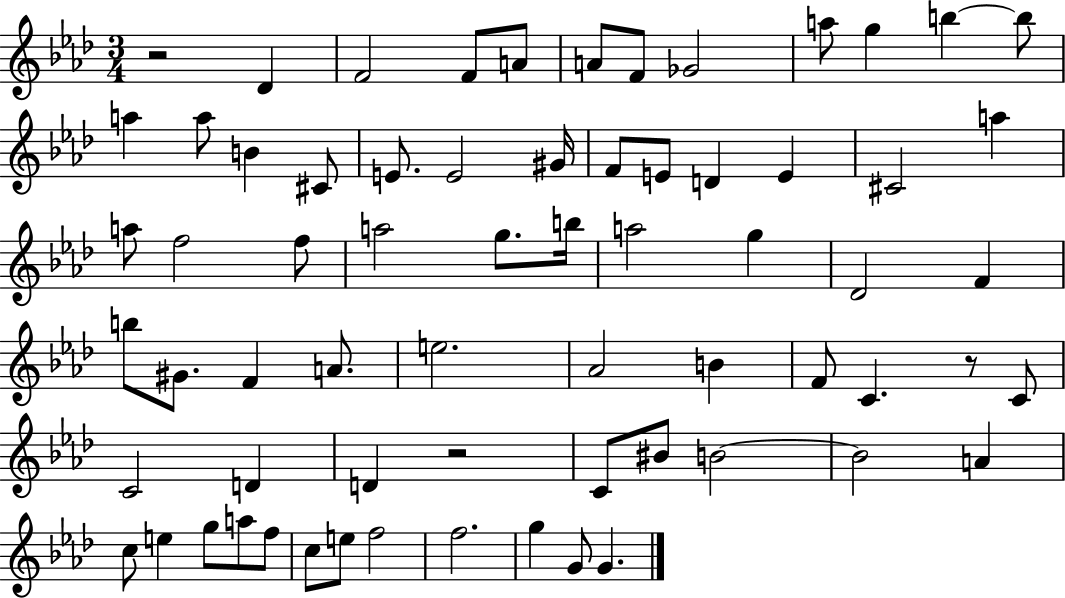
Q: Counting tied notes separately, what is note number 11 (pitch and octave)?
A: B5